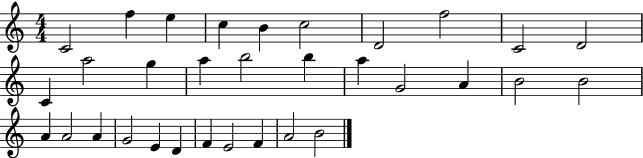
C4/h F5/q E5/q C5/q B4/q C5/h D4/h F5/h C4/h D4/h C4/q A5/h G5/q A5/q B5/h B5/q A5/q G4/h A4/q B4/h B4/h A4/q A4/h A4/q G4/h E4/q D4/q F4/q E4/h F4/q A4/h B4/h